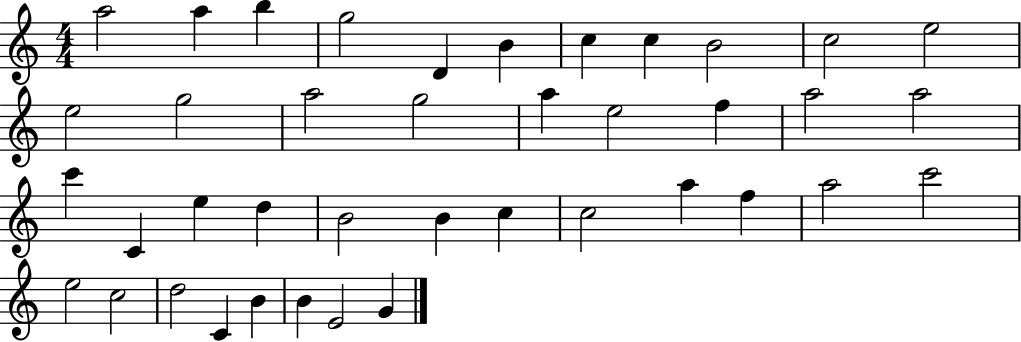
X:1
T:
M:4/4
L:1/8
K:C
a4 a2 b2 | g4 D2 B2 | c2 c2 B4 | c4 e4 |
e4 g4 | a4 g4 | a2 e4 f2 | a4 a4 |
c'2 C2 e2 d2 | B4 B2 c2 | c4 a2 f2 | a4 c'4 |
e4 c4 | d4 C2 B2 | B2 E4 G2 |]